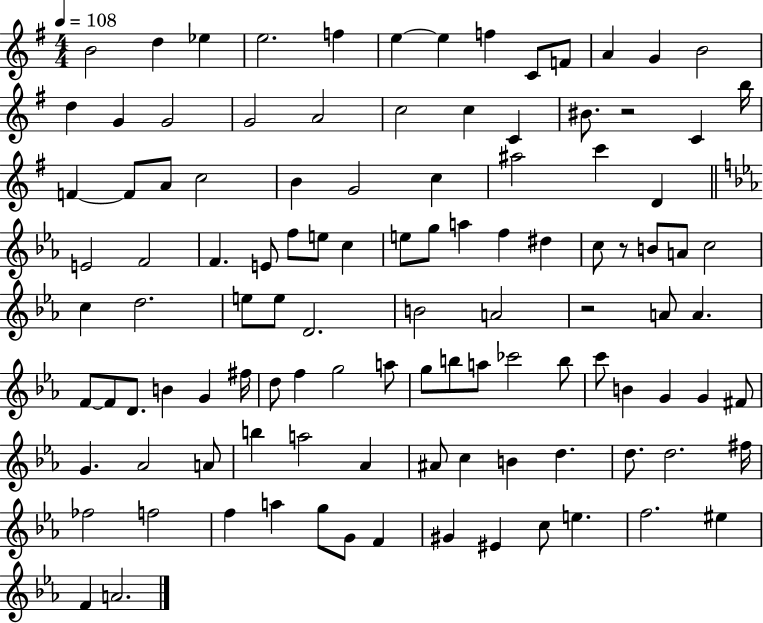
B4/h D5/q Eb5/q E5/h. F5/q E5/q E5/q F5/q C4/e F4/e A4/q G4/q B4/h D5/q G4/q G4/h G4/h A4/h C5/h C5/q C4/q B#4/e. R/h C4/q B5/s F4/q F4/e A4/e C5/h B4/q G4/h C5/q A#5/h C6/q D4/q E4/h F4/h F4/q. E4/e F5/e E5/e C5/q E5/e G5/e A5/q F5/q D#5/q C5/e R/e B4/e A4/e C5/h C5/q D5/h. E5/e E5/e D4/h. B4/h A4/h R/h A4/e A4/q. F4/e F4/e D4/e. B4/q G4/q F#5/s D5/e F5/q G5/h A5/e G5/e B5/e A5/e Cb6/h B5/e C6/e B4/q G4/q G4/q F#4/e G4/q. Ab4/h A4/e B5/q A5/h Ab4/q A#4/e C5/q B4/q D5/q. D5/e. D5/h. F#5/s Fb5/h F5/h F5/q A5/q G5/e G4/e F4/q G#4/q E#4/q C5/e E5/q. F5/h. E#5/q F4/q A4/h.